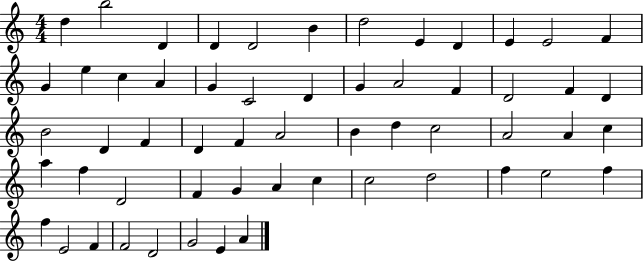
D5/q B5/h D4/q D4/q D4/h B4/q D5/h E4/q D4/q E4/q E4/h F4/q G4/q E5/q C5/q A4/q G4/q C4/h D4/q G4/q A4/h F4/q D4/h F4/q D4/q B4/h D4/q F4/q D4/q F4/q A4/h B4/q D5/q C5/h A4/h A4/q C5/q A5/q F5/q D4/h F4/q G4/q A4/q C5/q C5/h D5/h F5/q E5/h F5/q F5/q E4/h F4/q F4/h D4/h G4/h E4/q A4/q